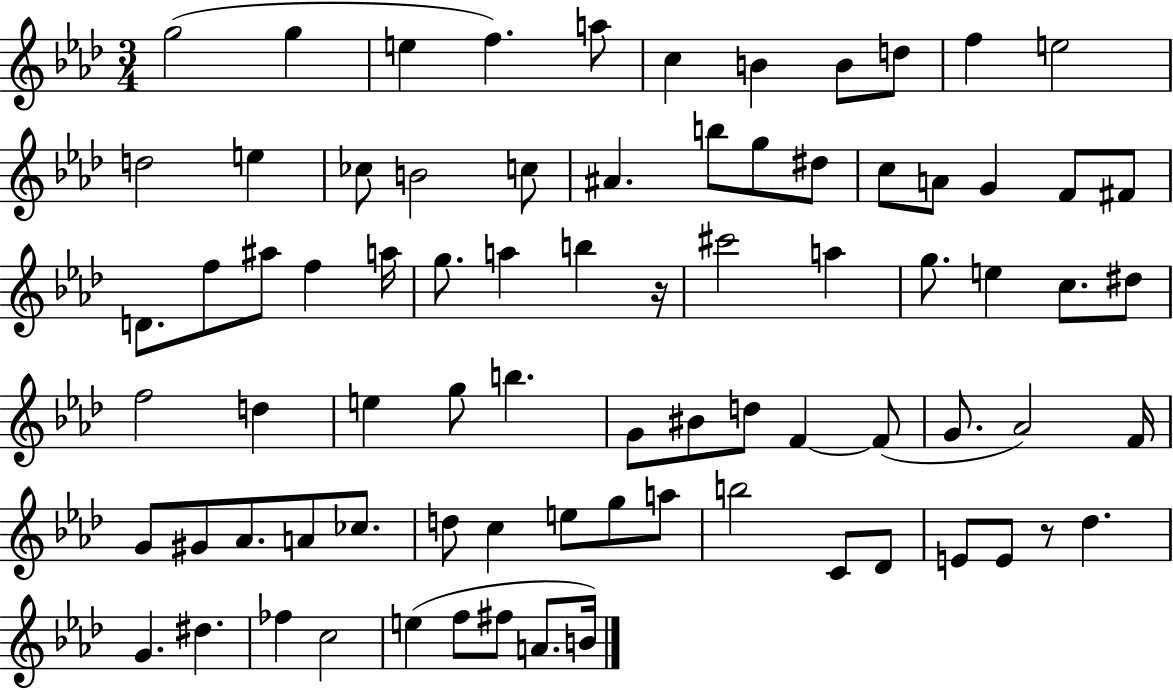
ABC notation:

X:1
T:
M:3/4
L:1/8
K:Ab
(g4 g2 | =e2 f3) =a | c2 =B2 =B =d | f2 =e4 |
=d4 =e2 | _c =B4 =c | ^A3 =b g ^d | c =A G2 F ^F |
=D3/2 f ^a f2 =a/2 | g3/2 =a2 =b2 z/2 | ^c'4 =a2 | g3/2 =e2 c3/2 ^d |
f4 =d2 | =e2 g =b3 | G ^B =d F2- (F | G3/2 A4) F/2 |
G ^G A3/2 =A _c3/2 | =d c2 =e g =a | =b4 C D | =E =E z d3 |
G3 ^d3 | _f2 c4 | (=e2 f ^f =A3/2 =B/2) |]